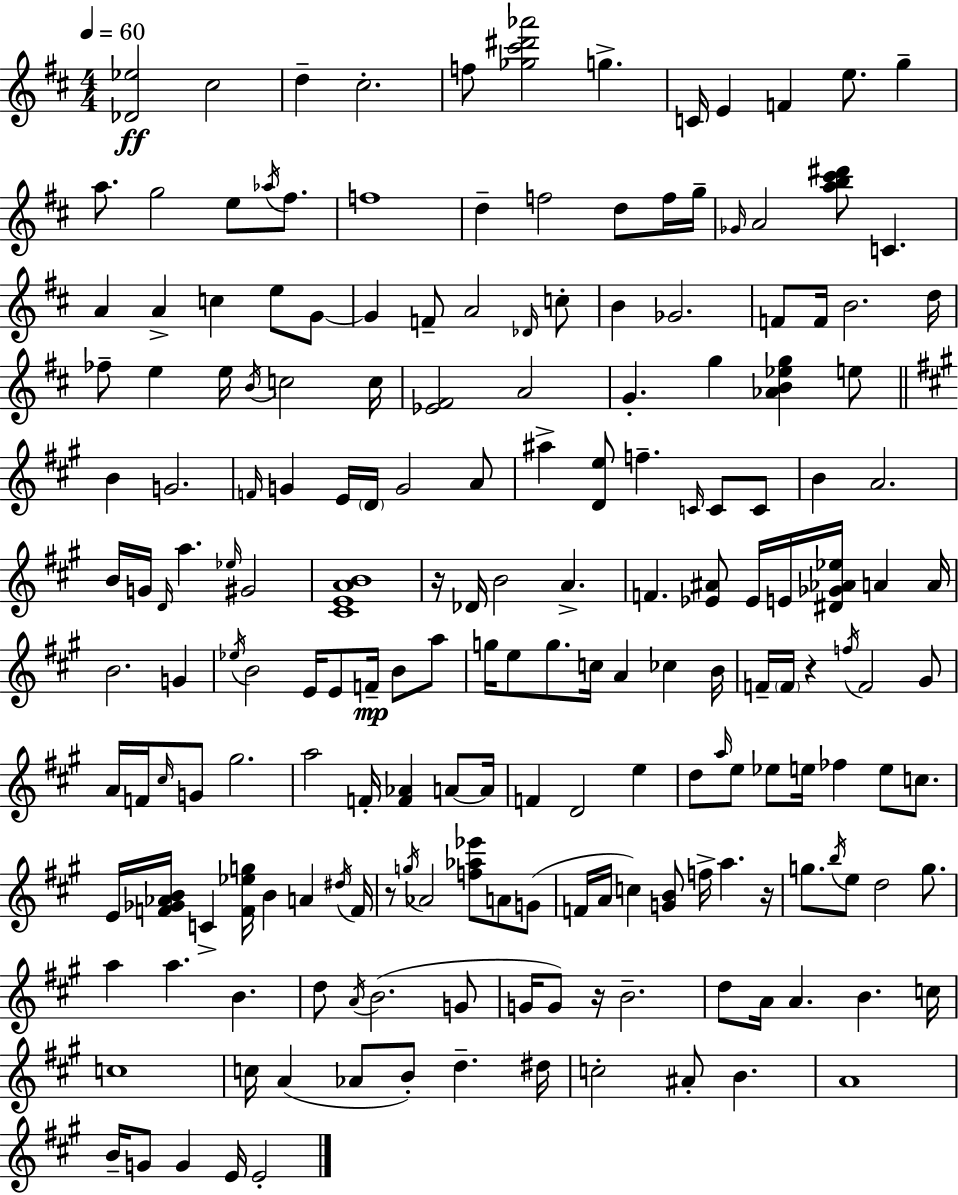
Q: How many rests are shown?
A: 5